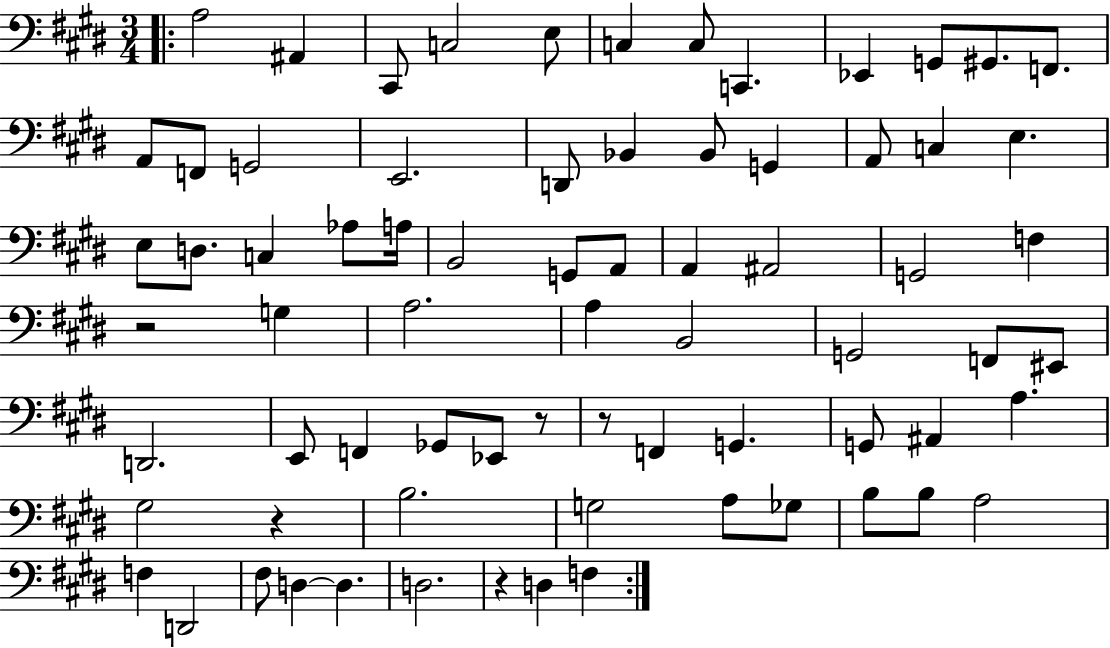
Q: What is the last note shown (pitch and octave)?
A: F3